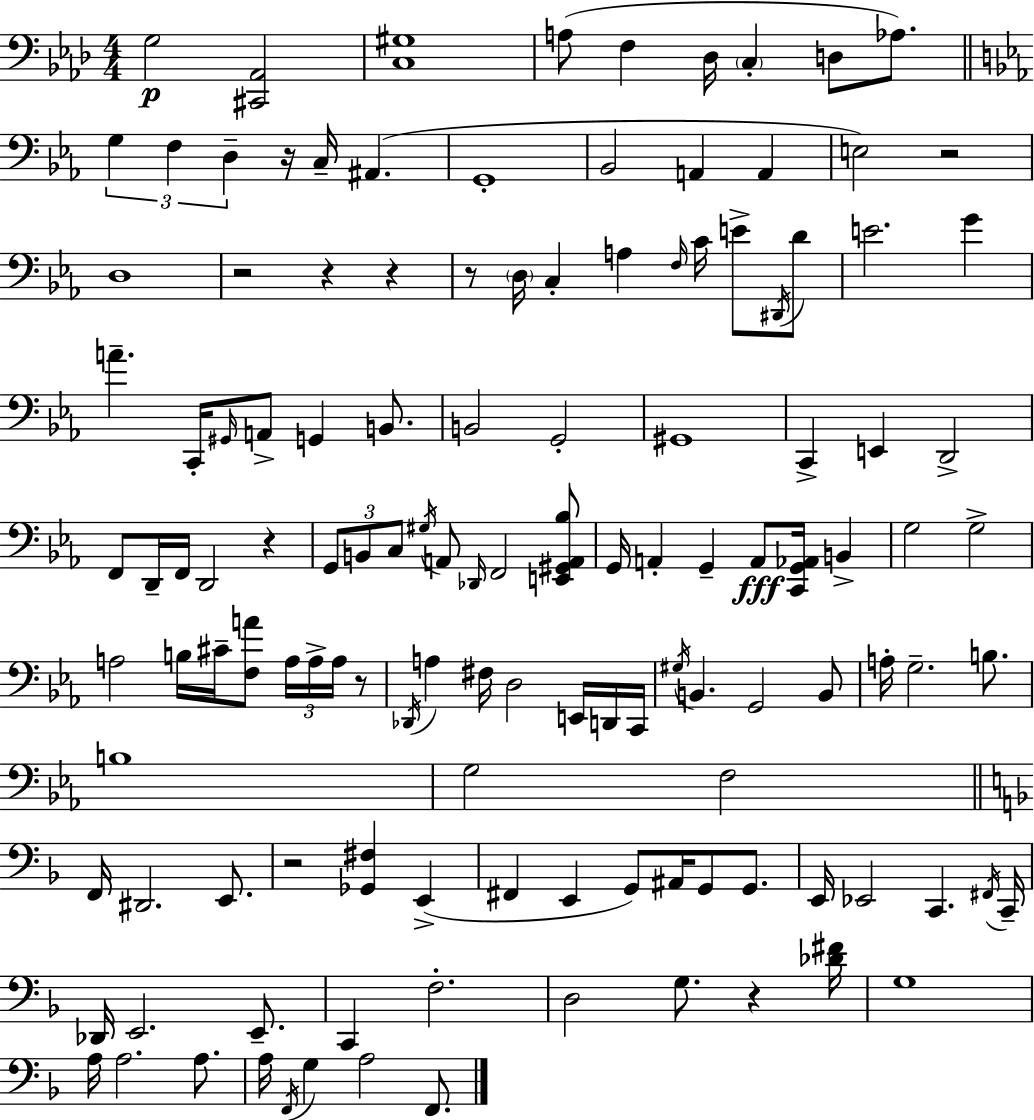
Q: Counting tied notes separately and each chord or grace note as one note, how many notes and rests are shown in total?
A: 129